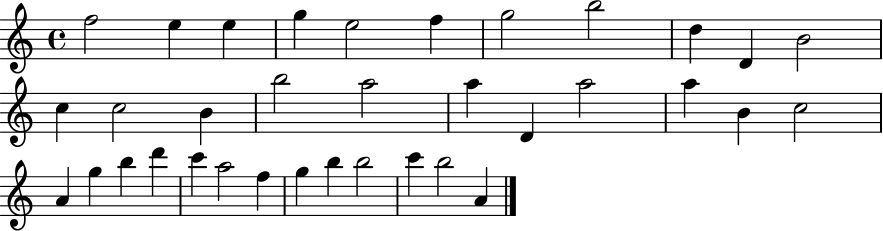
{
  \clef treble
  \time 4/4
  \defaultTimeSignature
  \key c \major
  f''2 e''4 e''4 | g''4 e''2 f''4 | g''2 b''2 | d''4 d'4 b'2 | \break c''4 c''2 b'4 | b''2 a''2 | a''4 d'4 a''2 | a''4 b'4 c''2 | \break a'4 g''4 b''4 d'''4 | c'''4 a''2 f''4 | g''4 b''4 b''2 | c'''4 b''2 a'4 | \break \bar "|."
}